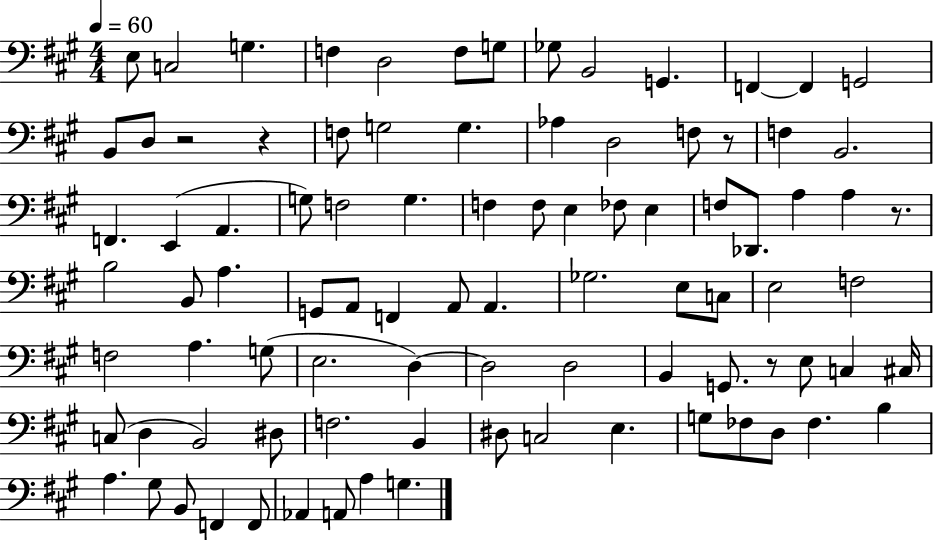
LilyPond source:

{
  \clef bass
  \numericTimeSignature
  \time 4/4
  \key a \major
  \tempo 4 = 60
  e8 c2 g4. | f4 d2 f8 g8 | ges8 b,2 g,4. | f,4~ f,4 g,2 | \break b,8 d8 r2 r4 | f8 g2 g4. | aes4 d2 f8 r8 | f4 b,2. | \break f,4. e,4( a,4. | g8) f2 g4. | f4 f8 e4 fes8 e4 | f8 des,8. a4 a4 r8. | \break b2 b,8 a4. | g,8 a,8 f,4 a,8 a,4. | ges2. e8 c8 | e2 f2 | \break f2 a4. g8( | e2. d4~) | d2 d2 | b,4 g,8. r8 e8 c4 cis16 | \break c8( d4 b,2) dis8 | f2. b,4 | dis8 c2 e4. | g8 fes8 d8 fes4. b4 | \break a4. gis8 b,8 f,4 f,8 | aes,4 a,8 a4 g4. | \bar "|."
}